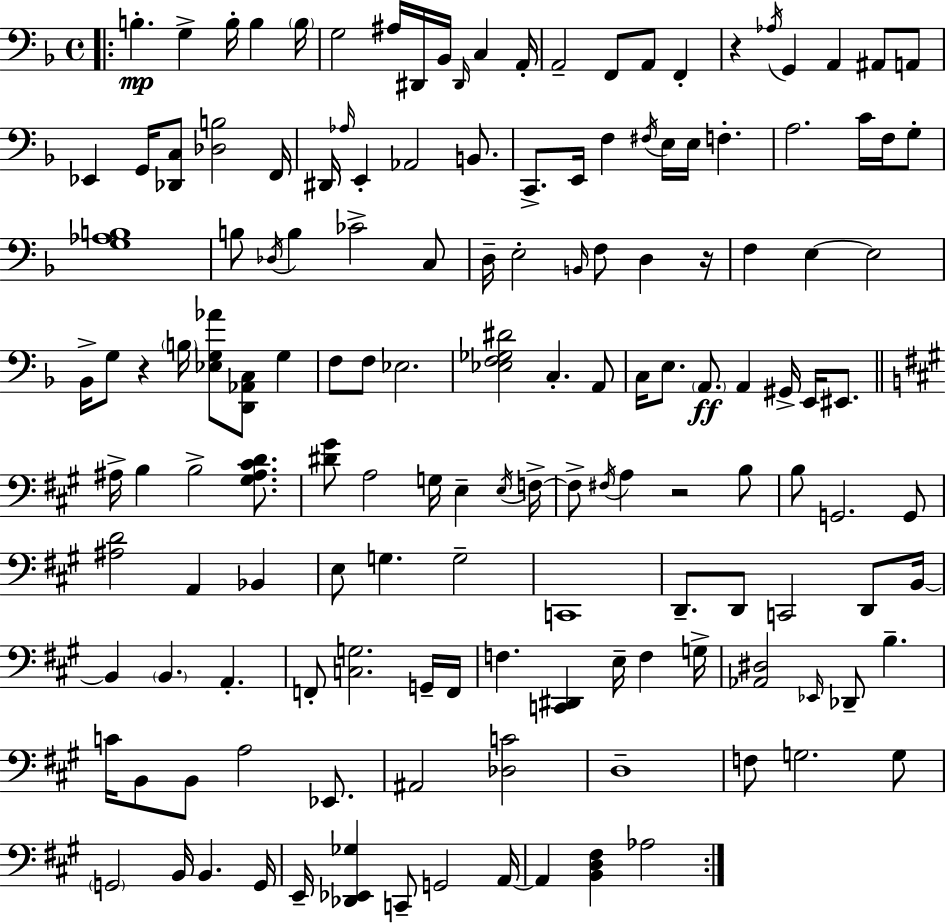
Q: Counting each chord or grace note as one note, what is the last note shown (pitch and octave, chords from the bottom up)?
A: Ab3